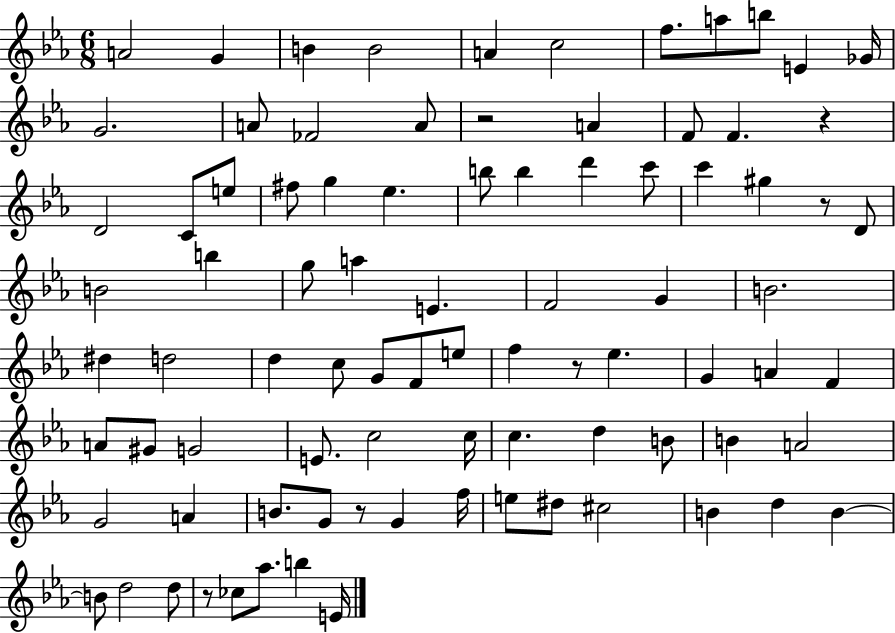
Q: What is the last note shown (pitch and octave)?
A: E4